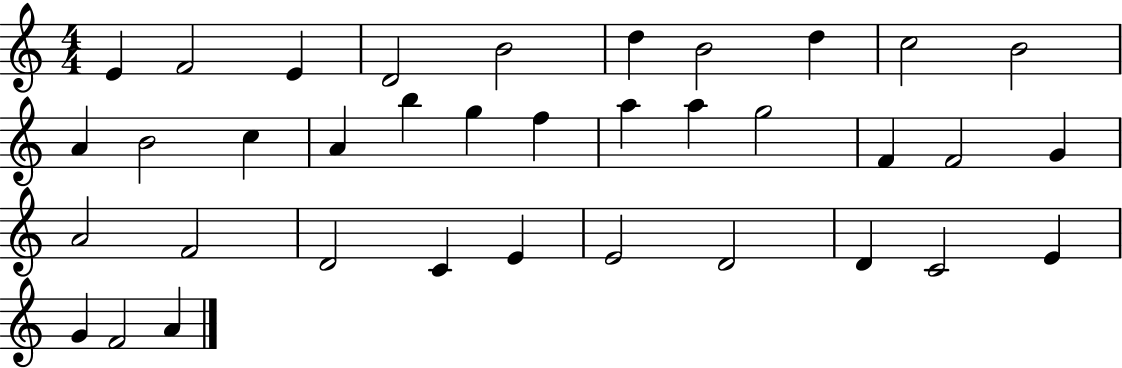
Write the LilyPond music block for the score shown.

{
  \clef treble
  \numericTimeSignature
  \time 4/4
  \key c \major
  e'4 f'2 e'4 | d'2 b'2 | d''4 b'2 d''4 | c''2 b'2 | \break a'4 b'2 c''4 | a'4 b''4 g''4 f''4 | a''4 a''4 g''2 | f'4 f'2 g'4 | \break a'2 f'2 | d'2 c'4 e'4 | e'2 d'2 | d'4 c'2 e'4 | \break g'4 f'2 a'4 | \bar "|."
}